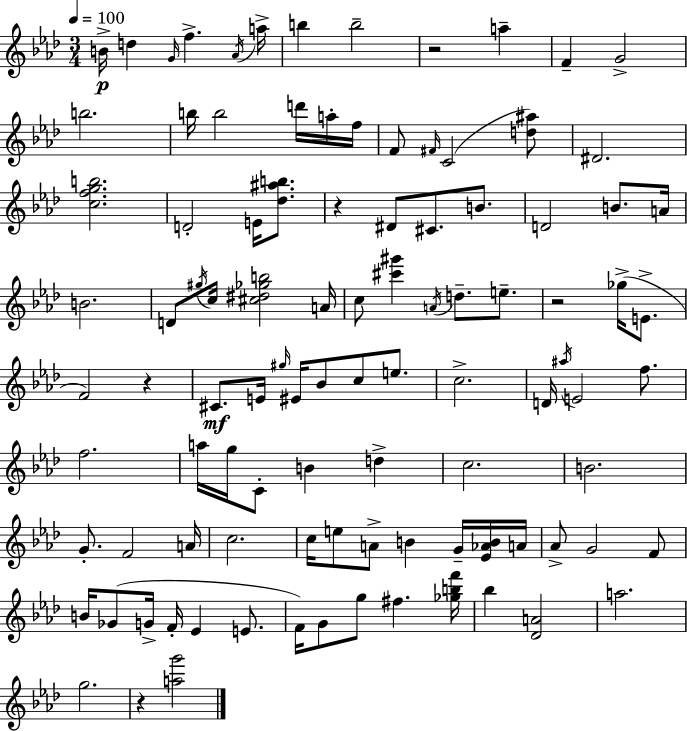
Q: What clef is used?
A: treble